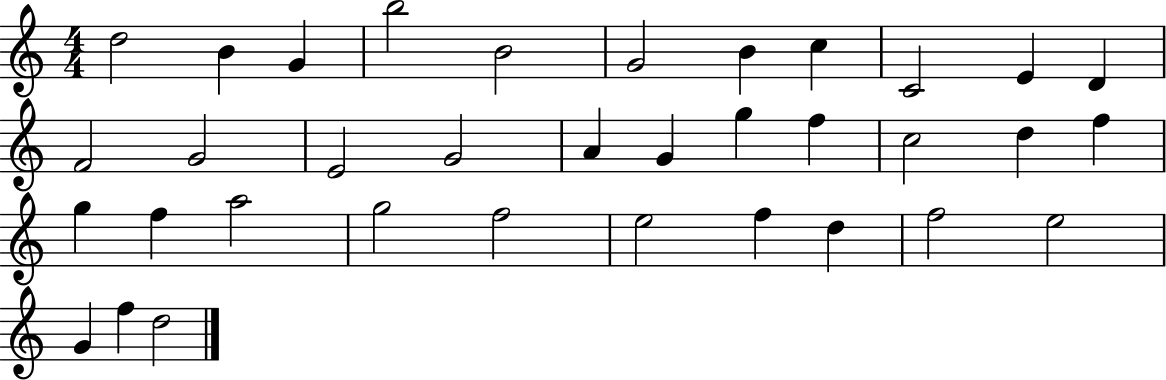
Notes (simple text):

D5/h B4/q G4/q B5/h B4/h G4/h B4/q C5/q C4/h E4/q D4/q F4/h G4/h E4/h G4/h A4/q G4/q G5/q F5/q C5/h D5/q F5/q G5/q F5/q A5/h G5/h F5/h E5/h F5/q D5/q F5/h E5/h G4/q F5/q D5/h